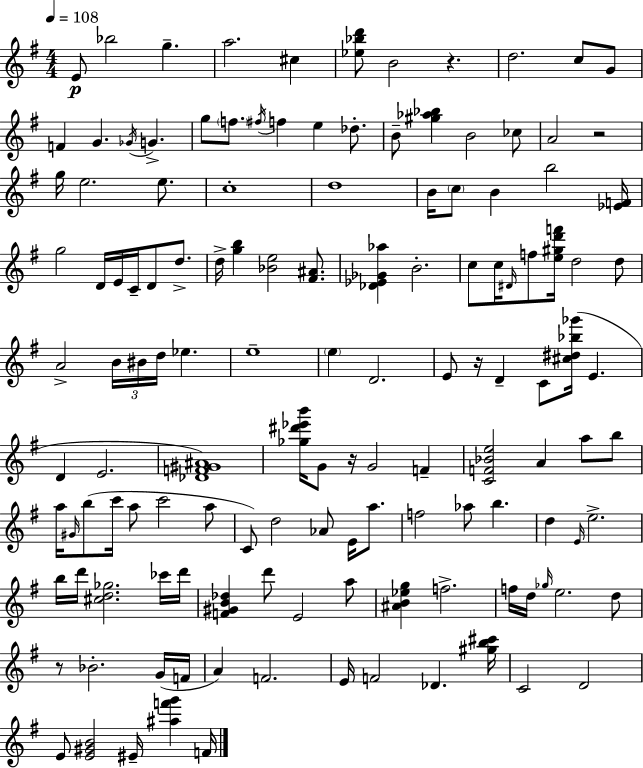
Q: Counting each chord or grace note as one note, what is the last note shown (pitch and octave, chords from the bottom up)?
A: F4